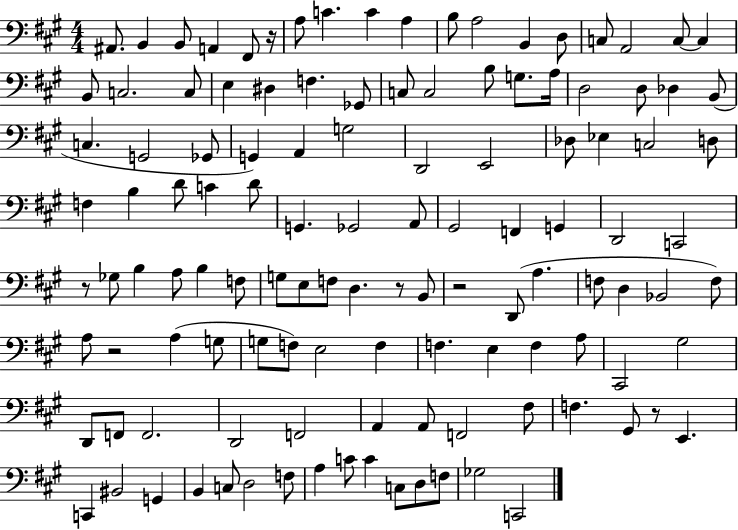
{
  \clef bass
  \numericTimeSignature
  \time 4/4
  \key a \major
  ais,8. b,4 b,8 a,4 fis,8 r16 | a8 c'4. c'4 a4 | b8 a2 b,4 d8 | c8 a,2 c8~ c4 | \break b,8 c2. c8 | e4 dis4 f4. ges,8 | c8 c2 b8 g8. a16 | d2 d8 des4 b,8( | \break c4. g,2 ges,8 | g,4) a,4 g2 | d,2 e,2 | des8 ees4 c2 d8 | \break f4 b4 d'8 c'4 d'8 | g,4. ges,2 a,8 | gis,2 f,4 g,4 | d,2 c,2 | \break r8 ges8 b4 a8 b4 f8 | g8 e8 f8 d4. r8 b,8 | r2 d,8( a4. | f8 d4 bes,2 f8) | \break a8 r2 a4( g8 | g8 f8) e2 f4 | f4. e4 f4 a8 | cis,2 gis2 | \break d,8 f,8 f,2. | d,2 f,2 | a,4 a,8 f,2 fis8 | f4. gis,8 r8 e,4. | \break c,4 bis,2 g,4 | b,4 c8 d2 f8 | a4 c'8 c'4 c8 d8 f8 | ges2 c,2 | \break \bar "|."
}